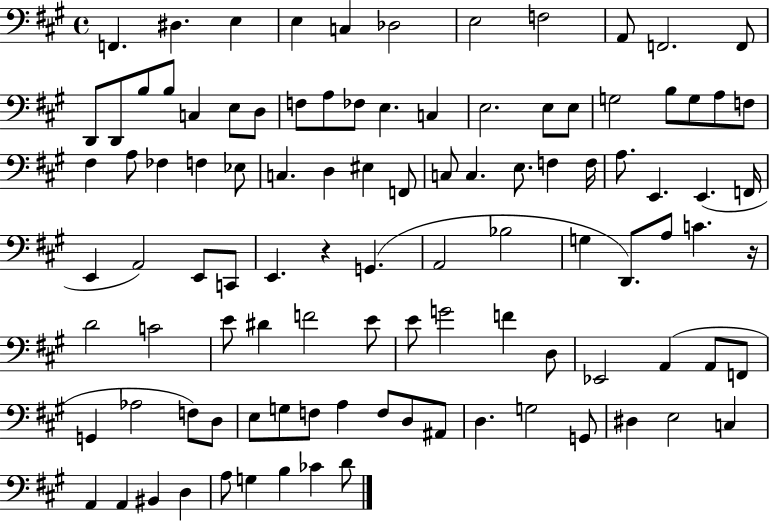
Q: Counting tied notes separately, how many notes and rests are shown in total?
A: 103